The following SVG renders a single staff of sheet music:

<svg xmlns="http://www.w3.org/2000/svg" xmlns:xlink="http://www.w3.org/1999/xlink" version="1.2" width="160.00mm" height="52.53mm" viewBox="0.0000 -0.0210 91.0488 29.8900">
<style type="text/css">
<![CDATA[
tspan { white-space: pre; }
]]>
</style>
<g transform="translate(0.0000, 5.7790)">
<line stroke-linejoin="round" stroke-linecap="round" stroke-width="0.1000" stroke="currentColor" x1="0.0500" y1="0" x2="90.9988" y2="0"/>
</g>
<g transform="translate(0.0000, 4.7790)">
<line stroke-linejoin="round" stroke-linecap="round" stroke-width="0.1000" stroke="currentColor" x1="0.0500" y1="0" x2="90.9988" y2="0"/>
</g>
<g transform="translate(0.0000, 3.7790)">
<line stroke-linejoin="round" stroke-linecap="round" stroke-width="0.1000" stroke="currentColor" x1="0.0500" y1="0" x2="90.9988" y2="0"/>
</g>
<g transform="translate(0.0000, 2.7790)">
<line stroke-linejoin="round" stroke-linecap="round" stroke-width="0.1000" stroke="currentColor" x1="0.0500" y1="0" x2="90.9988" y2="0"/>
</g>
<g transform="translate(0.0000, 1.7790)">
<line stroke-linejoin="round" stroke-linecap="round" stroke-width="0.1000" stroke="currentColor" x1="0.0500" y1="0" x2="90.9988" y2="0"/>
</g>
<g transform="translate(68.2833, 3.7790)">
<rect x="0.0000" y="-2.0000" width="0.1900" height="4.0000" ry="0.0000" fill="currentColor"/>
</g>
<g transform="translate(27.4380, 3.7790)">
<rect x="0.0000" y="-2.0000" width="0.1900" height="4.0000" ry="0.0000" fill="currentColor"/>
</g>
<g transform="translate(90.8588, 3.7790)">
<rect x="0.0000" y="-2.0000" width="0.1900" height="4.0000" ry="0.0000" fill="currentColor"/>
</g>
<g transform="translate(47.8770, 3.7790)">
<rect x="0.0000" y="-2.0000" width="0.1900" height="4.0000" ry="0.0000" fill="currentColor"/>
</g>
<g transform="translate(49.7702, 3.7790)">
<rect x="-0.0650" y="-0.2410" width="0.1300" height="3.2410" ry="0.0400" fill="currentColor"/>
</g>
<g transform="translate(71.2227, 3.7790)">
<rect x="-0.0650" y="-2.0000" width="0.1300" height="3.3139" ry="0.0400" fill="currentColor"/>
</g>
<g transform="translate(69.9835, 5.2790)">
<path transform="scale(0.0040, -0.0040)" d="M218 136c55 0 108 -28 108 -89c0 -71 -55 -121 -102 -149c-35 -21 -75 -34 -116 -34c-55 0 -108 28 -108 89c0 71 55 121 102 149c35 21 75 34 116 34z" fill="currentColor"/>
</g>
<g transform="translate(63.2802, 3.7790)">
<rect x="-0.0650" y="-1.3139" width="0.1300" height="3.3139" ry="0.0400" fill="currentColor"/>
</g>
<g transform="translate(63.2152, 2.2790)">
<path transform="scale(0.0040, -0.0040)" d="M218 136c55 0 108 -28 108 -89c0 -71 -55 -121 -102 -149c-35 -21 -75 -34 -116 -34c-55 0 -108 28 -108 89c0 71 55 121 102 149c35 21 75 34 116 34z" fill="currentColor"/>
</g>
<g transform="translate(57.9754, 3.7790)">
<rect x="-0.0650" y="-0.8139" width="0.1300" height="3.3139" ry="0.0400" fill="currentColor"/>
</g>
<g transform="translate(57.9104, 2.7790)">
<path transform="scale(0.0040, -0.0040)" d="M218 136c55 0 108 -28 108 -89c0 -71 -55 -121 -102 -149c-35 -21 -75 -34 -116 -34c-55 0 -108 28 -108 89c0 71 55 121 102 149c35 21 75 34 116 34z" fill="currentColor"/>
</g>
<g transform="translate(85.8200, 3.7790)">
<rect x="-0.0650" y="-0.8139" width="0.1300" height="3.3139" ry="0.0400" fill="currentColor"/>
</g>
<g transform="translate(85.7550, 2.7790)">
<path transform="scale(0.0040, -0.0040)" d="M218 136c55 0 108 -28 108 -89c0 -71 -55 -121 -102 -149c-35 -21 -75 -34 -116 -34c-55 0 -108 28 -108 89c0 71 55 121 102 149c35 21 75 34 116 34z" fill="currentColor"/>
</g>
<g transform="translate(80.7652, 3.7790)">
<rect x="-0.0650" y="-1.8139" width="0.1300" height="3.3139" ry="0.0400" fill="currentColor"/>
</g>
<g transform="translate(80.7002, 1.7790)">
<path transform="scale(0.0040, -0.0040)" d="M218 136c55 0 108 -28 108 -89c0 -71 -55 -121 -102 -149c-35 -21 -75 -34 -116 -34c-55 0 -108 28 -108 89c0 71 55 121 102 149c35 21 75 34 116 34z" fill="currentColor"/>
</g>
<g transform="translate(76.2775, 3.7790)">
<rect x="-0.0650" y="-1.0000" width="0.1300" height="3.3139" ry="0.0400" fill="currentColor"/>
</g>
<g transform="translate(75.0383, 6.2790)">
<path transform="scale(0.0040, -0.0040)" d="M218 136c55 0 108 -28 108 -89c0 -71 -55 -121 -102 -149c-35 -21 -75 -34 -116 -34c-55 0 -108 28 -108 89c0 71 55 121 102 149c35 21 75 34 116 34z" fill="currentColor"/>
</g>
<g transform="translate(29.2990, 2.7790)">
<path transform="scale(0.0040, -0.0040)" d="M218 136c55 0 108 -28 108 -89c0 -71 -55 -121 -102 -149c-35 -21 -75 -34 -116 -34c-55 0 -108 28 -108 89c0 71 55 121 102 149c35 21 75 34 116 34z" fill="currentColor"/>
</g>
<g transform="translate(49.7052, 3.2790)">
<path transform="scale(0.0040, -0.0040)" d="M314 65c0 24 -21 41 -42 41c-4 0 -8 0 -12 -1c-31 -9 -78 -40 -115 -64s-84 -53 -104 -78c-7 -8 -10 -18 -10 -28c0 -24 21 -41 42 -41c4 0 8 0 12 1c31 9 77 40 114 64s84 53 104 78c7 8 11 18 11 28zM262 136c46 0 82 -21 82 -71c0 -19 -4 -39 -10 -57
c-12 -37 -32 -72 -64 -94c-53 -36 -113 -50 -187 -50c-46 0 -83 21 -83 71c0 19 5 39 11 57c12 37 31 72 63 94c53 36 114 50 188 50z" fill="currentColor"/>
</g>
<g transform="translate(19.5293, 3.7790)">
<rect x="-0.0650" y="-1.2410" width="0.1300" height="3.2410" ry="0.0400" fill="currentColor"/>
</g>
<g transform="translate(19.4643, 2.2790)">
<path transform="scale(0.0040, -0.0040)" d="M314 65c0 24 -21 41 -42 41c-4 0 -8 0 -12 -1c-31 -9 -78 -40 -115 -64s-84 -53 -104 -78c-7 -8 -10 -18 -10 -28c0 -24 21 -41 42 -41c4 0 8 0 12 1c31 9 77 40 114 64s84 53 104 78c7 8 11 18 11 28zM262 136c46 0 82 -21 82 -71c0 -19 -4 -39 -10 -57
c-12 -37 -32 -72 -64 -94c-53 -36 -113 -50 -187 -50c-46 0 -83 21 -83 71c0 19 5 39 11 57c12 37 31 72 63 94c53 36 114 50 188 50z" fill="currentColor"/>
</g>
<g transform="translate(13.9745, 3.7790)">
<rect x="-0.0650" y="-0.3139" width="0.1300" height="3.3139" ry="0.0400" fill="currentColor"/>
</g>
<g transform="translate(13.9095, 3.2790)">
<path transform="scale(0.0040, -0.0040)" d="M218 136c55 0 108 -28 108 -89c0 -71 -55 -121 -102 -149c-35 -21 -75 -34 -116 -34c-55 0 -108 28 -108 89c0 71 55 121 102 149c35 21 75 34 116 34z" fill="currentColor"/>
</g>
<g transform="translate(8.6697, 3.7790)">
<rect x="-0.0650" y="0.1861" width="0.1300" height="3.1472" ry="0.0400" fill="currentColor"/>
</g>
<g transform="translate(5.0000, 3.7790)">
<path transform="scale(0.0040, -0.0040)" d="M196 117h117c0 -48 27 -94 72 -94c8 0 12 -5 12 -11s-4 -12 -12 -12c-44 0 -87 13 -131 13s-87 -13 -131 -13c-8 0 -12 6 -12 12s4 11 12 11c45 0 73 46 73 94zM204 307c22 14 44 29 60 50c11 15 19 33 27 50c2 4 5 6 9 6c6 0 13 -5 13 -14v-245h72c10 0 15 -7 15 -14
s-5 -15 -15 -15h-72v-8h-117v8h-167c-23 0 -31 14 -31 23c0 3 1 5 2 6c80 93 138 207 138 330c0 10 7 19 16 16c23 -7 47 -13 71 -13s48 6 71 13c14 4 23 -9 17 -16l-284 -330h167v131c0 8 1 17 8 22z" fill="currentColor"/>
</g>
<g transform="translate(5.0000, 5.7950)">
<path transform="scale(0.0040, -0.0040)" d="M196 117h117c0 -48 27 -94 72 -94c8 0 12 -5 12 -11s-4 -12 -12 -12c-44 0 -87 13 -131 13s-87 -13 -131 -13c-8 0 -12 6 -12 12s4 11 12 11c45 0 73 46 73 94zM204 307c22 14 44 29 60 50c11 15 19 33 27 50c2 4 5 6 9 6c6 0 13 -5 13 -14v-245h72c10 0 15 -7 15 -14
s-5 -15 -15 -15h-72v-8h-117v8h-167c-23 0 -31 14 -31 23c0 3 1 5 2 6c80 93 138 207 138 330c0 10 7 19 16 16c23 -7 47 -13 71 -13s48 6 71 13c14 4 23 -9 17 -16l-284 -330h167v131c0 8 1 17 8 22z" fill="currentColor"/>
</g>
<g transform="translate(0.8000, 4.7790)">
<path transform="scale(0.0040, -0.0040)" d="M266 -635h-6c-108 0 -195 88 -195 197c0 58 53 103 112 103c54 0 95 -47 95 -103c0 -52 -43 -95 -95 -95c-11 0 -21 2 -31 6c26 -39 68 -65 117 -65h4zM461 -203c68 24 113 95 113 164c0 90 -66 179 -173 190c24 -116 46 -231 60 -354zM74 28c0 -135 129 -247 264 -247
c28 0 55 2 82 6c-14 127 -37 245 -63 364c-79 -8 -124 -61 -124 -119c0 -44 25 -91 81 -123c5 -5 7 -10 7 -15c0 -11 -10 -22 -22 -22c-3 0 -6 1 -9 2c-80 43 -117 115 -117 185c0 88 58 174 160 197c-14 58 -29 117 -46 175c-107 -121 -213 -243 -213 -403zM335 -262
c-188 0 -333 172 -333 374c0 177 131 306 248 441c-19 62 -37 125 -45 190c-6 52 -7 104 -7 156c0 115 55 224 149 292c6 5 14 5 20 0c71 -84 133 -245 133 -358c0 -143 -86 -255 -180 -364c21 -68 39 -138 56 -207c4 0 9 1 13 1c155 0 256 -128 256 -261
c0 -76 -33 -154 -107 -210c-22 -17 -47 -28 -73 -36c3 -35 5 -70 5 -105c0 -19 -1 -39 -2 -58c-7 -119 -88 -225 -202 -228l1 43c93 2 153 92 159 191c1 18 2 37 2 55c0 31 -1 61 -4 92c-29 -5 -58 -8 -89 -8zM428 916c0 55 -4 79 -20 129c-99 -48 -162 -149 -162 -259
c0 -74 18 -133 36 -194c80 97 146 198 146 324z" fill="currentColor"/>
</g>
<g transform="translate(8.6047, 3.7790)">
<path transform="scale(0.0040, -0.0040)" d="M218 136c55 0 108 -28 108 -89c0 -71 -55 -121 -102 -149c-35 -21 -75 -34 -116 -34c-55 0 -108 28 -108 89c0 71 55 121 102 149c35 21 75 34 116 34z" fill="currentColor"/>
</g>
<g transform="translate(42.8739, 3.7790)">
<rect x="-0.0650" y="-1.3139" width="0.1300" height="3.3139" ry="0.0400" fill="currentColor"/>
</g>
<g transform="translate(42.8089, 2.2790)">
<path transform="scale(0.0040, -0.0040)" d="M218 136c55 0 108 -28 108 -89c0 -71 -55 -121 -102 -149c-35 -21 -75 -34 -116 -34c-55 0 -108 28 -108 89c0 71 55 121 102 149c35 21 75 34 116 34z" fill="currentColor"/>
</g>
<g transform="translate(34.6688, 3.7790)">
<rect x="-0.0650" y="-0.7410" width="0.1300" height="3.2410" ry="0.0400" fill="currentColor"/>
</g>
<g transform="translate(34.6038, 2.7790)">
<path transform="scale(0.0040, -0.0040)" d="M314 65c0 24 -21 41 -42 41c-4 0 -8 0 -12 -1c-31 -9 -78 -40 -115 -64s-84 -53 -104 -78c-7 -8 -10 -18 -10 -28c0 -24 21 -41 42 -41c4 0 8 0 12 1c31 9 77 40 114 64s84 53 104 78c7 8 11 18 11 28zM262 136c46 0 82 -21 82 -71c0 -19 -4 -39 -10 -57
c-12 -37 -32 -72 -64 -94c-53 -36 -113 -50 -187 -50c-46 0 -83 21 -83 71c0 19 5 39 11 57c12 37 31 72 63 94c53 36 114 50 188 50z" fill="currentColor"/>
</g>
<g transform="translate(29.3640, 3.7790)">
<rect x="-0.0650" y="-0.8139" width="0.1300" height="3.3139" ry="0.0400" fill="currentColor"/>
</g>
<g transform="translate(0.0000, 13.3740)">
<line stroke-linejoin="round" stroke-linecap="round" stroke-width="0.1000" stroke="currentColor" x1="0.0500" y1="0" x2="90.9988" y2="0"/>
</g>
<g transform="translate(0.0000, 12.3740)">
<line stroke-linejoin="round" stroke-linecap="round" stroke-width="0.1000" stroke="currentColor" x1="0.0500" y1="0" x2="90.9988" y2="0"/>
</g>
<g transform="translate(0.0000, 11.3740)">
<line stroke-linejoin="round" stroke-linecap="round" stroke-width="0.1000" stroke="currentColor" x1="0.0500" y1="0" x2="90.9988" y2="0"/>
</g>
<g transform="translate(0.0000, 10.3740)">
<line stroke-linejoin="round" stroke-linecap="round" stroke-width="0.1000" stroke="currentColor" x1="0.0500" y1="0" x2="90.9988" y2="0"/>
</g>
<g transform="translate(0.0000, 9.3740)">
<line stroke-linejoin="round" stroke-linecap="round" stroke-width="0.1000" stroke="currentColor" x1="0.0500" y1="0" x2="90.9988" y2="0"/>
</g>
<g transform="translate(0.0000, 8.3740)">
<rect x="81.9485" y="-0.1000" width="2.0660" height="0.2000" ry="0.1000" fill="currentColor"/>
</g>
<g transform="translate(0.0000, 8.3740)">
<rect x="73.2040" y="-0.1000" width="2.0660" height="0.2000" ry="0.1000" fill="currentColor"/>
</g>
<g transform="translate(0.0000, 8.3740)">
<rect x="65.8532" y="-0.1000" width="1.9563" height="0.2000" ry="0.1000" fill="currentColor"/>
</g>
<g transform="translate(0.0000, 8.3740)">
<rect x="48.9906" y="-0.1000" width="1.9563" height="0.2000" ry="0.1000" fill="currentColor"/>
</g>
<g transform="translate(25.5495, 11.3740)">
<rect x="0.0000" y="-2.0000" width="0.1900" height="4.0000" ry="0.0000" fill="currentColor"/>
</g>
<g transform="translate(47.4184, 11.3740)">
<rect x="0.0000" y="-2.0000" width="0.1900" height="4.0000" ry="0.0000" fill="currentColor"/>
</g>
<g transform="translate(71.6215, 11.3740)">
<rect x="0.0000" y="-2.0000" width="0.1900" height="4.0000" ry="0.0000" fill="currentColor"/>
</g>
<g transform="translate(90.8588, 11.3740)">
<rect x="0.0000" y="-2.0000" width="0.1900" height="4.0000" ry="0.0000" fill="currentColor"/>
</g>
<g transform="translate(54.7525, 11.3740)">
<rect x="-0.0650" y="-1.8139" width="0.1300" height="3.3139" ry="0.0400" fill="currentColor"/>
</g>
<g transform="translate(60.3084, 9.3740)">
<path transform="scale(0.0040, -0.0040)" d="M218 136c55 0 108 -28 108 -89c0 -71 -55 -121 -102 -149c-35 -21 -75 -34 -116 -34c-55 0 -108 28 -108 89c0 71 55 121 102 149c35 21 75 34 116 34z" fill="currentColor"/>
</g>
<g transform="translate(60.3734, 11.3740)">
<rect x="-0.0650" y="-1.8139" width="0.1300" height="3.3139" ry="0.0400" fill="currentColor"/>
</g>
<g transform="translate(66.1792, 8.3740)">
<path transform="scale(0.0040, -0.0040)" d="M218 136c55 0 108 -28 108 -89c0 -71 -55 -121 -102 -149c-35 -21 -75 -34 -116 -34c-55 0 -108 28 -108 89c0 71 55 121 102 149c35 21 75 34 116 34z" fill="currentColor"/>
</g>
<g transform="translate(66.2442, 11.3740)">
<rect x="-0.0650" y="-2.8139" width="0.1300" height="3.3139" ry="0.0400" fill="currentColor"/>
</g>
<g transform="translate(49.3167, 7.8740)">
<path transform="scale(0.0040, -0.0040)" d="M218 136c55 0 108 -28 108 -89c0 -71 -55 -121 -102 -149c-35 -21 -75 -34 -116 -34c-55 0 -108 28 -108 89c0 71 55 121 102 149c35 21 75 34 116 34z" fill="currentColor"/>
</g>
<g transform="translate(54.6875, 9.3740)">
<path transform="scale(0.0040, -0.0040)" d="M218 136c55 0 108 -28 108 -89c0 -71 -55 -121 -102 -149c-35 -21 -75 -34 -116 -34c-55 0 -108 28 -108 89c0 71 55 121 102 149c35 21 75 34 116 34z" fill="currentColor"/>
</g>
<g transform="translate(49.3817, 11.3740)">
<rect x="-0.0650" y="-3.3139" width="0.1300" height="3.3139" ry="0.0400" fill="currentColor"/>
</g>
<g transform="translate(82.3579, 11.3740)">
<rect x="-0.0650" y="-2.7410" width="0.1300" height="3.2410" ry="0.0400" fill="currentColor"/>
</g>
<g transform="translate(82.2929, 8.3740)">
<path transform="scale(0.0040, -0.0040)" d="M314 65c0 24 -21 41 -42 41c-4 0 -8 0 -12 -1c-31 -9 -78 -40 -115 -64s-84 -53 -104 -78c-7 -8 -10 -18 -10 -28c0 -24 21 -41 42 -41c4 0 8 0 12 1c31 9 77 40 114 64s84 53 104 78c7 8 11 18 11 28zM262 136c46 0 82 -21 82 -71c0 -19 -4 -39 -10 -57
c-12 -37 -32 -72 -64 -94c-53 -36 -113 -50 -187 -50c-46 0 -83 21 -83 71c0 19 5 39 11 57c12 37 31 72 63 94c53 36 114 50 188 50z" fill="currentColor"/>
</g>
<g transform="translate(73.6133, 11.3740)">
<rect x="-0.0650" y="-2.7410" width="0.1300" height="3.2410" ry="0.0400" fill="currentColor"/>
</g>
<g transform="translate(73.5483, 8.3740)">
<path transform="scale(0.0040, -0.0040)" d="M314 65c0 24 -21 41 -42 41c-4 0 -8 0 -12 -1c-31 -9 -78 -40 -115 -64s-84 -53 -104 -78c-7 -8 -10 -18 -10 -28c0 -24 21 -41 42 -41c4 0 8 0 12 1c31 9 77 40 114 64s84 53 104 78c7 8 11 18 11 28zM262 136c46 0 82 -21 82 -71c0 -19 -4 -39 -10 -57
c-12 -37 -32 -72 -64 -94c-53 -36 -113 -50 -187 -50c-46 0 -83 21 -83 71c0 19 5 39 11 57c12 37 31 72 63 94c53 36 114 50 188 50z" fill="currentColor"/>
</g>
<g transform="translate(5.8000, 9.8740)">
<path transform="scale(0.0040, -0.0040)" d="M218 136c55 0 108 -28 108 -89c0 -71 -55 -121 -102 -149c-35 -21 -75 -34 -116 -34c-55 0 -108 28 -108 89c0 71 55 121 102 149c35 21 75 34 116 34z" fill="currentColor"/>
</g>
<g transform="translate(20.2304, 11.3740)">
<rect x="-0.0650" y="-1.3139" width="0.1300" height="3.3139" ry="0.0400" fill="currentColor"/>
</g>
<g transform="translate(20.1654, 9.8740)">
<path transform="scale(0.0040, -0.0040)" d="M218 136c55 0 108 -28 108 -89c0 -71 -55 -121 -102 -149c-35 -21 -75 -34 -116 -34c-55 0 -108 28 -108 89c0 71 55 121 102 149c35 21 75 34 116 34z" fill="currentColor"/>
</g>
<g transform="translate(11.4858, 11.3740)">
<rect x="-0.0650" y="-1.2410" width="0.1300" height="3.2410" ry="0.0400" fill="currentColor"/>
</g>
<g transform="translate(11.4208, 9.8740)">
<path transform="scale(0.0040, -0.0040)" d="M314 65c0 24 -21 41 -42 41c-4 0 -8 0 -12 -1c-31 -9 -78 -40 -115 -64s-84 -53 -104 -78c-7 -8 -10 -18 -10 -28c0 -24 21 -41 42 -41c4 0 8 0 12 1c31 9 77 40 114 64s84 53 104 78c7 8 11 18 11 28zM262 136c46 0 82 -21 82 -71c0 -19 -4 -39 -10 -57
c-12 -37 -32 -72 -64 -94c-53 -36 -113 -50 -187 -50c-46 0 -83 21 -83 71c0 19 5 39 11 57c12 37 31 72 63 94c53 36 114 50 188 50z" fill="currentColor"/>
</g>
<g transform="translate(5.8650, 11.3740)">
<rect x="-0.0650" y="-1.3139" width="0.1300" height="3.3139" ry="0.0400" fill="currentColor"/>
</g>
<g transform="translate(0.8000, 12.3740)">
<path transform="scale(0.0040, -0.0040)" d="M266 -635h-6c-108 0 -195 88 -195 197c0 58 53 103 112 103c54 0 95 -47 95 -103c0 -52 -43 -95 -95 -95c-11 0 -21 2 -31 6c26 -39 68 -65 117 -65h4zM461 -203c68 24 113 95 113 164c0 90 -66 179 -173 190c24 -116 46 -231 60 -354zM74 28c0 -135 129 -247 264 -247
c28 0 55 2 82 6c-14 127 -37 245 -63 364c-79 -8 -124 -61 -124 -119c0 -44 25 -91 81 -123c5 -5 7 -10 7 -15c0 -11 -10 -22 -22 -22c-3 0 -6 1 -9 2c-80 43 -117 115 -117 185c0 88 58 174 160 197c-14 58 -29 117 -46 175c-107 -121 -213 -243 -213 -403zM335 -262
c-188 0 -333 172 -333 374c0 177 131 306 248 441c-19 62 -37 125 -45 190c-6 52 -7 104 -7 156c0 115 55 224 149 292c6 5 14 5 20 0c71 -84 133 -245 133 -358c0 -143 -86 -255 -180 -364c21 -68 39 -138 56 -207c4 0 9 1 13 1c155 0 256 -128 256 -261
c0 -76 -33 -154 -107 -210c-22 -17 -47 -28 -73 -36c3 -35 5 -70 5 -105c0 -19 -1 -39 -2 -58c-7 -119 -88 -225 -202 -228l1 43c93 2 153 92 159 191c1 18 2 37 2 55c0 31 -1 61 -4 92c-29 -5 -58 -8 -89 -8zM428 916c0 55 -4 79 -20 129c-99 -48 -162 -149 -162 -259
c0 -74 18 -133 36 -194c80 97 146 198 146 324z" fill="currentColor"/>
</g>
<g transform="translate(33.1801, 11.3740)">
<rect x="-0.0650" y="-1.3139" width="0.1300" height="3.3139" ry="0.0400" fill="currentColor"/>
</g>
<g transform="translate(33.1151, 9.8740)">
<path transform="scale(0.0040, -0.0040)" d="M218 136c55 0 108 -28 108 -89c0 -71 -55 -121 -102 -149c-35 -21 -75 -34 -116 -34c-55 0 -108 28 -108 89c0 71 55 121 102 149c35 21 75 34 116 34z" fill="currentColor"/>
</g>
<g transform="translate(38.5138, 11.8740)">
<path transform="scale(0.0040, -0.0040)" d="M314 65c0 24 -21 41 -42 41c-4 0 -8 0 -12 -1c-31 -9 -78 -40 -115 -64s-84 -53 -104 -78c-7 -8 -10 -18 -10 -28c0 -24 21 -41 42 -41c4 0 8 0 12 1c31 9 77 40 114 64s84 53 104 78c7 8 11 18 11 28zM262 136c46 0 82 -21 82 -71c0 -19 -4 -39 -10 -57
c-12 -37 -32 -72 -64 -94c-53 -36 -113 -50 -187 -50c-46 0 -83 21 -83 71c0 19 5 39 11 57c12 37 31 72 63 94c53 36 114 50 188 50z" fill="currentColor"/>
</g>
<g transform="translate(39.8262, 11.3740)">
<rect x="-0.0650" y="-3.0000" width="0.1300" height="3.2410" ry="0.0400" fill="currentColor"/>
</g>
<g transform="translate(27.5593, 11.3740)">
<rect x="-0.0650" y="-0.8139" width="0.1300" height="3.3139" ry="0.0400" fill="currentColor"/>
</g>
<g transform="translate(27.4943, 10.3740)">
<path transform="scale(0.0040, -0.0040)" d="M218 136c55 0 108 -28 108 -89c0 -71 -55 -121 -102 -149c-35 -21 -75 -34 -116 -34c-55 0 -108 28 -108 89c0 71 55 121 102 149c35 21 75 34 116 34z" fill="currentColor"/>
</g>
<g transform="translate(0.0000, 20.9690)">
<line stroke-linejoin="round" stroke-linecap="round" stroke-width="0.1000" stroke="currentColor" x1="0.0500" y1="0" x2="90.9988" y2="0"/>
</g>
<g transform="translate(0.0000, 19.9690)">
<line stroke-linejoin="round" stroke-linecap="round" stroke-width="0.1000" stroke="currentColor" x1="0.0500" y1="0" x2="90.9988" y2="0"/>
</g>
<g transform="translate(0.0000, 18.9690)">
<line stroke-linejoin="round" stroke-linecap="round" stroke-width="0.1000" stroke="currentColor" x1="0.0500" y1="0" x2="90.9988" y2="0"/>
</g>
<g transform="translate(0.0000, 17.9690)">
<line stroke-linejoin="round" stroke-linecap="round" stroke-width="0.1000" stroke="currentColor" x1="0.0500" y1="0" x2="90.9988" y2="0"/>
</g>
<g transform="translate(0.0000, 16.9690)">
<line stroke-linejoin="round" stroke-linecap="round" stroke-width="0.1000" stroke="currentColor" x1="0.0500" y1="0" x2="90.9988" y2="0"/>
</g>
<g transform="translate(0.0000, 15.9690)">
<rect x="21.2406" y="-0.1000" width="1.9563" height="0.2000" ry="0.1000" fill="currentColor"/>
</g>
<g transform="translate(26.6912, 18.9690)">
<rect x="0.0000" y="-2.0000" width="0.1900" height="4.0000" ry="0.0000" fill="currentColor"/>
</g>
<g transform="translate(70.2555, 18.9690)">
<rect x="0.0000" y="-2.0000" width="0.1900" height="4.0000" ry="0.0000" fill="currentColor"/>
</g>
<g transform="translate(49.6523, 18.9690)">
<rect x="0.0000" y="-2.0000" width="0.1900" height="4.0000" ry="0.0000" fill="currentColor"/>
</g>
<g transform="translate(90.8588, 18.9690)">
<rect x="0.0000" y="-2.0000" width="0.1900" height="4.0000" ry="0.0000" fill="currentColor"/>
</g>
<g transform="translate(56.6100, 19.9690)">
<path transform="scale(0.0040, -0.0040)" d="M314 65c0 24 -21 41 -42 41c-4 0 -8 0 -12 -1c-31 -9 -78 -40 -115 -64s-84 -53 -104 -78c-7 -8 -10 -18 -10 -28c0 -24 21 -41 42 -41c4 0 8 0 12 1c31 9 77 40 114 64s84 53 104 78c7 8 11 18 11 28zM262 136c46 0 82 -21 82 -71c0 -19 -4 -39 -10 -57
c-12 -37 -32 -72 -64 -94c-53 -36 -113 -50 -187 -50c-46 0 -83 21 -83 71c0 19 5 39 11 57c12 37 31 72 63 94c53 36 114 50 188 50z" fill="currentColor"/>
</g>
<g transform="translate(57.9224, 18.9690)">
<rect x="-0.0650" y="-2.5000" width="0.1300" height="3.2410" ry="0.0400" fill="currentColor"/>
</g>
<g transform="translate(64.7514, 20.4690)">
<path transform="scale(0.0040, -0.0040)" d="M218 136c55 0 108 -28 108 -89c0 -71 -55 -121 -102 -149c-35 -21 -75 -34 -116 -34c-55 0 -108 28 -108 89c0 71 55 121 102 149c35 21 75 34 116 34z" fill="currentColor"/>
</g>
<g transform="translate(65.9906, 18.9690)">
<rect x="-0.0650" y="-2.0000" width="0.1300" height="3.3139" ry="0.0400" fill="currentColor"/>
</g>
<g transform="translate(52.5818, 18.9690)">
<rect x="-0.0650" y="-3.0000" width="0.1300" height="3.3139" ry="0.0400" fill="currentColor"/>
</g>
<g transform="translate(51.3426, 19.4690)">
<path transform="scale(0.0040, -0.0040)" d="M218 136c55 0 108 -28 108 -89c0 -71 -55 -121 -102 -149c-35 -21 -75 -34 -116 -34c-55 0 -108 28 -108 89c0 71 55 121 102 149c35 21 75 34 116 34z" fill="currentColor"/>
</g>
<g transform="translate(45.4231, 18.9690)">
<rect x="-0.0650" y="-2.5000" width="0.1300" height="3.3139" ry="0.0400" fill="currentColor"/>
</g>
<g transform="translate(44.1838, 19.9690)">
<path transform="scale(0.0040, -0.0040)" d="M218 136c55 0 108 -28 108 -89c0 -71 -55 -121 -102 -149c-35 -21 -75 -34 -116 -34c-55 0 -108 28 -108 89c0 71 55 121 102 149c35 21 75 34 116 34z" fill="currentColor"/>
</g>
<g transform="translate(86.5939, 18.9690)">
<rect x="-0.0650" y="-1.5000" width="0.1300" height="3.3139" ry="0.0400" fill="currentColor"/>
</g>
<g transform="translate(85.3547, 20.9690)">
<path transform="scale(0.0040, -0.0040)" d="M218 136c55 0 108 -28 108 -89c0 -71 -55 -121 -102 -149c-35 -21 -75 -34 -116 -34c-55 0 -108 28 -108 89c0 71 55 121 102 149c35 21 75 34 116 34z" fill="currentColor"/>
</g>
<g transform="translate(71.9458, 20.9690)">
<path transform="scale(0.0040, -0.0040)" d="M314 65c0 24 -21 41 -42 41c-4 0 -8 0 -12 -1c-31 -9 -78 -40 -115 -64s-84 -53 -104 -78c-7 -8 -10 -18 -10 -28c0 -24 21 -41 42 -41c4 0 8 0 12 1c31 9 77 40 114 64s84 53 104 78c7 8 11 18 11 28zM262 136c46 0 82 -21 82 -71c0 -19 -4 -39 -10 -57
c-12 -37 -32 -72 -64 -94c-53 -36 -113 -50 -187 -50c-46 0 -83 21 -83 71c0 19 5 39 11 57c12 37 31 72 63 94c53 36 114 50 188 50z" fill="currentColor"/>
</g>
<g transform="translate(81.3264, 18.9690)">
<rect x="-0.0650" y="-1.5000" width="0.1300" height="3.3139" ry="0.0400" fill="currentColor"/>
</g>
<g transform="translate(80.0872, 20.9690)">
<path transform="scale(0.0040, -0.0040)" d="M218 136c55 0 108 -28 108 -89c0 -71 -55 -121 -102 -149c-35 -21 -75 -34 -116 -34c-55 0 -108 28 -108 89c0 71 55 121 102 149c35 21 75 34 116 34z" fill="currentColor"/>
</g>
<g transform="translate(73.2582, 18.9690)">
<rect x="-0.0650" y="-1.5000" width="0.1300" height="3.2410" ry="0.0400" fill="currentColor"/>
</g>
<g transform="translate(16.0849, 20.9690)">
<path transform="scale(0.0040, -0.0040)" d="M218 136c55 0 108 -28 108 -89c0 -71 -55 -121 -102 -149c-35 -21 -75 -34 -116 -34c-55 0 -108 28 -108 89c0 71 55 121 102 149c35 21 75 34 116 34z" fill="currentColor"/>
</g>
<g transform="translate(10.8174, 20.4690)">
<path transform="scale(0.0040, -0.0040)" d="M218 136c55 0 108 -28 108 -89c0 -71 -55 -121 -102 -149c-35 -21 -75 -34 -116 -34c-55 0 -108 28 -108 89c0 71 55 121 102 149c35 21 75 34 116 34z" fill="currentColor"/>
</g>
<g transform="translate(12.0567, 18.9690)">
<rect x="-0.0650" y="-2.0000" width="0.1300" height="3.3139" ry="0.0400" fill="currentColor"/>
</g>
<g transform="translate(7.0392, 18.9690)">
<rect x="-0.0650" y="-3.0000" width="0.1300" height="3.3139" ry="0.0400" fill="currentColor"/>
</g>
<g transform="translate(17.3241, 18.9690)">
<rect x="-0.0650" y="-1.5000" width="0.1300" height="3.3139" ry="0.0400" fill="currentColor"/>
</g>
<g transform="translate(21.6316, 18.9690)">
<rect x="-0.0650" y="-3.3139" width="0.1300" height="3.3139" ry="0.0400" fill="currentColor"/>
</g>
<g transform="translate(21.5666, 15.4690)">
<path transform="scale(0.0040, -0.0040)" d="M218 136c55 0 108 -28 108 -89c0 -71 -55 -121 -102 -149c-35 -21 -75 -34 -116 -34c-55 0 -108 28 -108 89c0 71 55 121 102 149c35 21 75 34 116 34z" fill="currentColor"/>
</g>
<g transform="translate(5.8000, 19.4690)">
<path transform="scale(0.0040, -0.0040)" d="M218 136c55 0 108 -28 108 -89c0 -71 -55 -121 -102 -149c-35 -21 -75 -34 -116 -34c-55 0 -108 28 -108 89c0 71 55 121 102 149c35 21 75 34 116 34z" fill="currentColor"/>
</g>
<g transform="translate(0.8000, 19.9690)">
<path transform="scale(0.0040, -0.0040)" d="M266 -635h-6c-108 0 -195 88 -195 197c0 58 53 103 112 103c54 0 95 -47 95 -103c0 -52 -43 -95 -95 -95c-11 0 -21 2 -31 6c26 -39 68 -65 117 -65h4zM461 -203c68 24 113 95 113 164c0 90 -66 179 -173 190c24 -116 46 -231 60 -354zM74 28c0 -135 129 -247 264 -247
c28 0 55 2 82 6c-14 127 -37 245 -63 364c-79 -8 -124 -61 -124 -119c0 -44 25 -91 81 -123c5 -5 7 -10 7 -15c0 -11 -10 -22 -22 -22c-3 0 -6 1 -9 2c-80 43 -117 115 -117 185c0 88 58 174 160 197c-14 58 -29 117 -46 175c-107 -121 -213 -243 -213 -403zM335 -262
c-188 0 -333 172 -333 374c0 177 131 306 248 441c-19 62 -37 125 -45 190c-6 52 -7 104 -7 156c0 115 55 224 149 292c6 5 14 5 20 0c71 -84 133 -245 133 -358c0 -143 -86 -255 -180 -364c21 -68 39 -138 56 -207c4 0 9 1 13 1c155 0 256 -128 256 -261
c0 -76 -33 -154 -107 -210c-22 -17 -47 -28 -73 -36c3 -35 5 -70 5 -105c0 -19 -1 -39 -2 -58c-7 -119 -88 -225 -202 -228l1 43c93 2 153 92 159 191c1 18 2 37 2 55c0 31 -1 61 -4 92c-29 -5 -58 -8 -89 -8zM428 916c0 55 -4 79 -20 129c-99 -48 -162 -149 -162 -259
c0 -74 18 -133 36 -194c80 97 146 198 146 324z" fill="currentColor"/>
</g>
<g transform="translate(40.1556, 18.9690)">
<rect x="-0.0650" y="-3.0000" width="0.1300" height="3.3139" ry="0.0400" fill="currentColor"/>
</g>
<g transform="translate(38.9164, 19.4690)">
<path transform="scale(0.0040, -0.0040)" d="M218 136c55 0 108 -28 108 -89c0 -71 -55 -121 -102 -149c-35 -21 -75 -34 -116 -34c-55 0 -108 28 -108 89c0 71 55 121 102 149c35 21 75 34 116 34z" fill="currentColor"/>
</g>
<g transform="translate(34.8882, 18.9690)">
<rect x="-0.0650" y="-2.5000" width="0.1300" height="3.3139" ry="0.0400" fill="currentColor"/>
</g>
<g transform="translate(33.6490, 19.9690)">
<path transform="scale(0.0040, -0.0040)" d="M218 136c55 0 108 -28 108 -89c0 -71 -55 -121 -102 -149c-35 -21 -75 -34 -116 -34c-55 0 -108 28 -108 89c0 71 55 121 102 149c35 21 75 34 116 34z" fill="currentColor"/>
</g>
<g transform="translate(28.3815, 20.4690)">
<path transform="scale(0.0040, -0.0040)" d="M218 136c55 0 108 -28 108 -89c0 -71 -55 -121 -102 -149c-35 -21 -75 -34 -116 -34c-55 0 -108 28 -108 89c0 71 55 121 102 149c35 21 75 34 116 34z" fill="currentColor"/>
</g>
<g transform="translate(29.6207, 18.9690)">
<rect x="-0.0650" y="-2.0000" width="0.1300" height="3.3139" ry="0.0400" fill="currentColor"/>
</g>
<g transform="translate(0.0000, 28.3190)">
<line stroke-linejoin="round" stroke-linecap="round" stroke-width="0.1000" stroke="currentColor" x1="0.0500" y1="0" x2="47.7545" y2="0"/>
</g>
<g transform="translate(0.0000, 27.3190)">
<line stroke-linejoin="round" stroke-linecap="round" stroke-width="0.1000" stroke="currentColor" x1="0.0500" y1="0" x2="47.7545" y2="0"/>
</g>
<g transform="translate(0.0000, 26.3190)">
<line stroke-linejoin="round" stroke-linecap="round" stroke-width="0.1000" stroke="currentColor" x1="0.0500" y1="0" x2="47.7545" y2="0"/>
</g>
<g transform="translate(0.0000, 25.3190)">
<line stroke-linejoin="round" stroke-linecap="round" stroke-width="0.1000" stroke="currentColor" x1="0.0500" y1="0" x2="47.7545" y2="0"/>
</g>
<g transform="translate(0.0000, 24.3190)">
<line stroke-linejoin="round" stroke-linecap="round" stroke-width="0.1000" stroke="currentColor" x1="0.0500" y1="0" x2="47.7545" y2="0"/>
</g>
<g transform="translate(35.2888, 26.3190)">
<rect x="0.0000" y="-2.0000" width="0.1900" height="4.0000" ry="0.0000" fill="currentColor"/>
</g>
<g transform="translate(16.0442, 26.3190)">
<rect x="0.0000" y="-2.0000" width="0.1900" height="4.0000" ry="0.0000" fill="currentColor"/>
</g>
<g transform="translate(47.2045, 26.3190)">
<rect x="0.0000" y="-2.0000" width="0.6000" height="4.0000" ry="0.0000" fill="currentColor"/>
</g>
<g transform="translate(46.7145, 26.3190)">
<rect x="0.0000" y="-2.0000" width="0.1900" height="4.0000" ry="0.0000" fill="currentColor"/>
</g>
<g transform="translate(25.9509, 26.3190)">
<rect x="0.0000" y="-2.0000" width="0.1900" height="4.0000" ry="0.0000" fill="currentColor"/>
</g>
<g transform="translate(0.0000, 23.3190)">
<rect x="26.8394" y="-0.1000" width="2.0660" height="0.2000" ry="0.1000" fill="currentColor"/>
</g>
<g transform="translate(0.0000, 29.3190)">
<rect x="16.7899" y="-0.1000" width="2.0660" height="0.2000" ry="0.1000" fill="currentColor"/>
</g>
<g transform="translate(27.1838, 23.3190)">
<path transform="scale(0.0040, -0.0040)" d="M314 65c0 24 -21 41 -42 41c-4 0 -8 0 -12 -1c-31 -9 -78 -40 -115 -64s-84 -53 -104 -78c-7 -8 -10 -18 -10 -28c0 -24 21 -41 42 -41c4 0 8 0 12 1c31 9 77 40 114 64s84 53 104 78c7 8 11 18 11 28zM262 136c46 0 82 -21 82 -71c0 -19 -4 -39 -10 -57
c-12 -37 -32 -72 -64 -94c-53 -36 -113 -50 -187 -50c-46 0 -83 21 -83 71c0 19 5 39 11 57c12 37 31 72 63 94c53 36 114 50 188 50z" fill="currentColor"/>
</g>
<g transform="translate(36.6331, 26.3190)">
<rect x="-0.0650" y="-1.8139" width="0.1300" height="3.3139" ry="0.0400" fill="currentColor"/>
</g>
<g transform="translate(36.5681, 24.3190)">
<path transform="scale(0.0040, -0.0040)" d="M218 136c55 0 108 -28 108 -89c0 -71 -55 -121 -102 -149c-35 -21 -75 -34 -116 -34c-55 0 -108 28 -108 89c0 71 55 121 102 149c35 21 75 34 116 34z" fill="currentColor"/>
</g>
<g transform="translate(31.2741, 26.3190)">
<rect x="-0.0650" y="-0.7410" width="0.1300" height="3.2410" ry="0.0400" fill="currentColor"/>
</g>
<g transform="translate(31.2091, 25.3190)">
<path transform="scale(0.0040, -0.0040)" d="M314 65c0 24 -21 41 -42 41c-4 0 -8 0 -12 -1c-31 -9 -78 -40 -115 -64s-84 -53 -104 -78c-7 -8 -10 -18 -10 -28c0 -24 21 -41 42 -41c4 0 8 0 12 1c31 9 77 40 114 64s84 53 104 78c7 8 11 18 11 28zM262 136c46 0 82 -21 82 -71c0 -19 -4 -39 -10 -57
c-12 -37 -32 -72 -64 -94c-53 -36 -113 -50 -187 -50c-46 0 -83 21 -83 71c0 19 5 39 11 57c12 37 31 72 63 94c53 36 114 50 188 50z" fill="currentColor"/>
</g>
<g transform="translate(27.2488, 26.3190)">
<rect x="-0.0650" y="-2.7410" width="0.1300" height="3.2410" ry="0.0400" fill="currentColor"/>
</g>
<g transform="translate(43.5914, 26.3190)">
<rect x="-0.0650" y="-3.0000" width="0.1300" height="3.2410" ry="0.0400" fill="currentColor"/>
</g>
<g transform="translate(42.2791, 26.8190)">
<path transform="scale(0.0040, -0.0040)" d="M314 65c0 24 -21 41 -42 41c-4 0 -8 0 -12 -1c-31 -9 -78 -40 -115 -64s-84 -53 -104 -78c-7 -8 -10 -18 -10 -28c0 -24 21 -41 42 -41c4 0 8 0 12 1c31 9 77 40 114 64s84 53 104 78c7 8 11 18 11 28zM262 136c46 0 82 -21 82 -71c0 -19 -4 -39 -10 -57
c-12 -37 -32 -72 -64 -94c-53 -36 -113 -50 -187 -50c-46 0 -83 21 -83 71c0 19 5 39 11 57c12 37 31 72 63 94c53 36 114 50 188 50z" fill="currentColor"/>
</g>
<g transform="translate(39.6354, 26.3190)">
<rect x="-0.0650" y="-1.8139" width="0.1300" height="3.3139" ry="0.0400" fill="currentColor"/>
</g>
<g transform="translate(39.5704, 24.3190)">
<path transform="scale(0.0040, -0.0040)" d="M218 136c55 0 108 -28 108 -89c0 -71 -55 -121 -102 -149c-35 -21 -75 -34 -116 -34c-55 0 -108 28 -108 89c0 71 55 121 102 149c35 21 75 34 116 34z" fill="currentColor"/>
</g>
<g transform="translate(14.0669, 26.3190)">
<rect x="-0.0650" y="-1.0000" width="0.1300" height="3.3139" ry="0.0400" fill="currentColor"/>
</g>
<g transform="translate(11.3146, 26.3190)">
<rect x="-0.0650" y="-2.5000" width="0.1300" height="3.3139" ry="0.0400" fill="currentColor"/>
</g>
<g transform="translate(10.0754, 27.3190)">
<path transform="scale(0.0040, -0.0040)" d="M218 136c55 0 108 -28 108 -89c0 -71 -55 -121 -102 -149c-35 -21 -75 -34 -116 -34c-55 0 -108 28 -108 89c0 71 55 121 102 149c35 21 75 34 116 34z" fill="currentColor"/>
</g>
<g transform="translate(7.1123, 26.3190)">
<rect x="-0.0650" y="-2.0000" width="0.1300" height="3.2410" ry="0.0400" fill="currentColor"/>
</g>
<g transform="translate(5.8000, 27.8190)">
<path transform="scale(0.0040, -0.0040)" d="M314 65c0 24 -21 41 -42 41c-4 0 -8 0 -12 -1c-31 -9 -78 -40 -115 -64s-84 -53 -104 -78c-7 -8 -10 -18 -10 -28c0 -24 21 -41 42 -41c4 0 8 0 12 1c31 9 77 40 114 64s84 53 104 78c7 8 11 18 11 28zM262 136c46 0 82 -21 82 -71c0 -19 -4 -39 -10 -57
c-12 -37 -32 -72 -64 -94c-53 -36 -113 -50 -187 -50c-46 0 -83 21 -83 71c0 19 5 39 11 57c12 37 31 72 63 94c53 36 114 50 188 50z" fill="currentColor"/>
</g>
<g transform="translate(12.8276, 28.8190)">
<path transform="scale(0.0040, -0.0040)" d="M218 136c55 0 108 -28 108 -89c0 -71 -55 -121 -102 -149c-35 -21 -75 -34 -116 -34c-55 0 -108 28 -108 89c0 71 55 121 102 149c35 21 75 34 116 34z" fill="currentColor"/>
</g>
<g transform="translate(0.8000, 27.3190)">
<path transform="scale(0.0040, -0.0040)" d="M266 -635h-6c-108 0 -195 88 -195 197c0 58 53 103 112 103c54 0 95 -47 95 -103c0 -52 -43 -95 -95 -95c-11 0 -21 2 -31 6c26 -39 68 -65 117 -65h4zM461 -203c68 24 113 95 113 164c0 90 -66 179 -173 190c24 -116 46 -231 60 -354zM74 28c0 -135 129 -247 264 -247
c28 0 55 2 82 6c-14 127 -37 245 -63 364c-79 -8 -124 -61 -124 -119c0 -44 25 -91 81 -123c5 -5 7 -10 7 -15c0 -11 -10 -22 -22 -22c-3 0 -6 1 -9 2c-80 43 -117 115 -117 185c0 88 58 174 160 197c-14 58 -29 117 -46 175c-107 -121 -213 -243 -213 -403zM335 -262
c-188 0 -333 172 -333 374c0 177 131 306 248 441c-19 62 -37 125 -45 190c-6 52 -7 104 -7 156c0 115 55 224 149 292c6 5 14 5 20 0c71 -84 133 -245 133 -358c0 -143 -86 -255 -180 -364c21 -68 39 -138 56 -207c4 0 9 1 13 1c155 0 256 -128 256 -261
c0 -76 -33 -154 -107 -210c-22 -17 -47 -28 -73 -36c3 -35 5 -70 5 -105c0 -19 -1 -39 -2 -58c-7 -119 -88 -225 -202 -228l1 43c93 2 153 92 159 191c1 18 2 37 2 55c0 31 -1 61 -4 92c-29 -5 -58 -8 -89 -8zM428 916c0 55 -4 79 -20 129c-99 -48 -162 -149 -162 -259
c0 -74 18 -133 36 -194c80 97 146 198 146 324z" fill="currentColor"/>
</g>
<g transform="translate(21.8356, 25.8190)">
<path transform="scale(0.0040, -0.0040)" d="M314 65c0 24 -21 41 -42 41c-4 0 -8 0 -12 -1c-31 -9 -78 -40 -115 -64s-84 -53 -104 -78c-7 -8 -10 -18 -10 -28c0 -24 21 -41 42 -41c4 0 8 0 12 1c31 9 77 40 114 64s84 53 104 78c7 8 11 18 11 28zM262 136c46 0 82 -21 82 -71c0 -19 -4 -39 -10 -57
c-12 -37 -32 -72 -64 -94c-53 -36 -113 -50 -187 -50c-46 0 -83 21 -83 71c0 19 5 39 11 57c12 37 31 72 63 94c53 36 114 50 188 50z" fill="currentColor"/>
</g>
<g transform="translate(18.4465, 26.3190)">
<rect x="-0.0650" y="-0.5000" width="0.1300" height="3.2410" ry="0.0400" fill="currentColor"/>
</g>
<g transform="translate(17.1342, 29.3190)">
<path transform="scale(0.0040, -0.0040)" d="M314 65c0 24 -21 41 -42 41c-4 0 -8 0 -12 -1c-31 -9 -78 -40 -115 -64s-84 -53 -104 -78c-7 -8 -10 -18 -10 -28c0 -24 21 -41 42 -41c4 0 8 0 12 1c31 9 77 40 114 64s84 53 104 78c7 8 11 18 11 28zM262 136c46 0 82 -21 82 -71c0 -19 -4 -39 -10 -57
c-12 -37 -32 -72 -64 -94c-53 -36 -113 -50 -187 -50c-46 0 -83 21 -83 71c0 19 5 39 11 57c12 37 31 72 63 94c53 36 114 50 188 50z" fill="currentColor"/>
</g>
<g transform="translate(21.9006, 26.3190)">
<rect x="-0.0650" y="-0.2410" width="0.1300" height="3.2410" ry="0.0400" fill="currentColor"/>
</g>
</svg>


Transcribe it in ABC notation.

X:1
T:
M:4/4
L:1/8
K:C
B2 c2 e4 | d2 d4 e2 | c4 d2 e2 | F2 D2 f2 d2 |
e2 e4 e2 | d2 e2 A4 | b2 f2 f2 a2 | a4 a4 |
A2 F2 E2 b2 | F2 G2 A2 G2 | A2 G4 F2 | E4 E2 E2 |
F4 G2 D2 | C4 c4 | a4 d4 | f2 f2 A4 |]